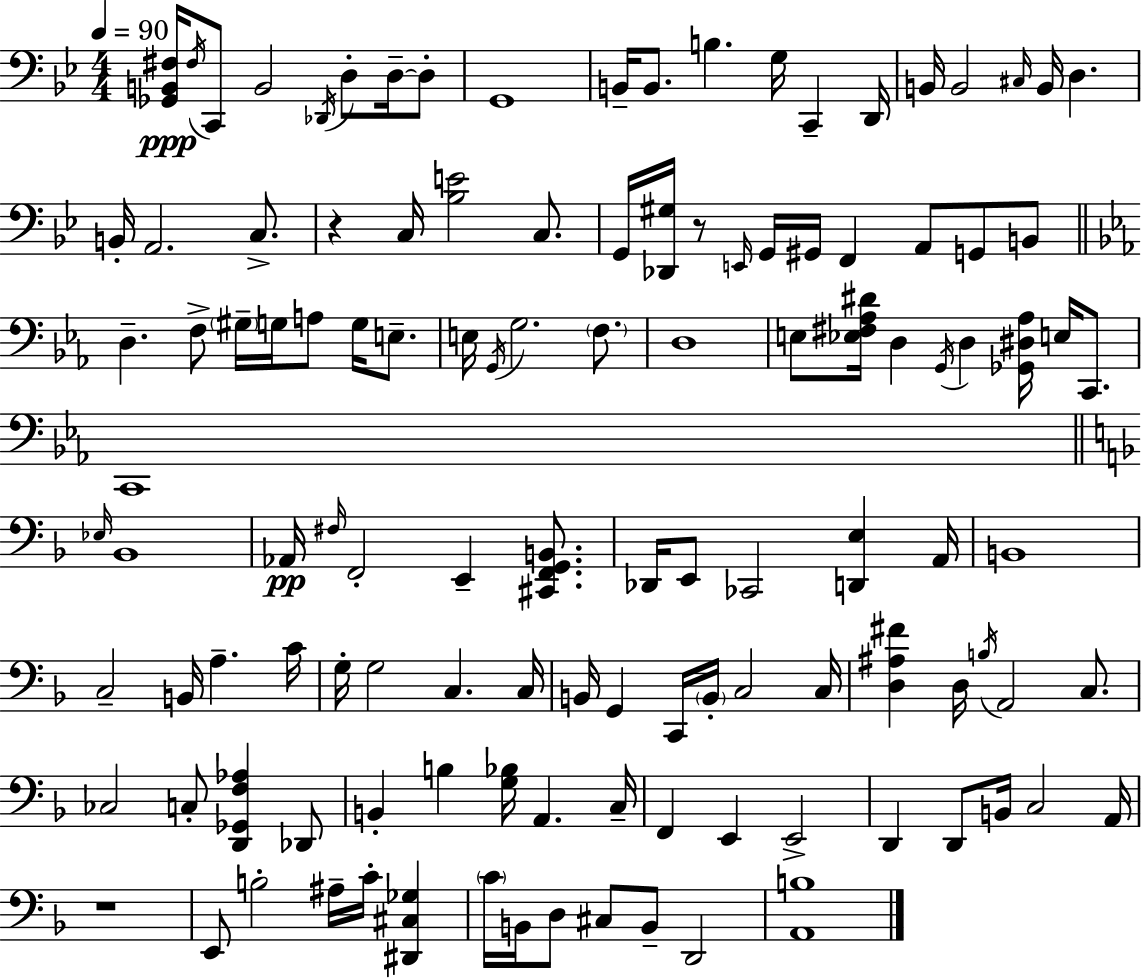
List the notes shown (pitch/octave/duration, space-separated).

[Gb2,B2,F#3]/s {F#3/s} C2/e B2/h {Db2/s} D3/e D3/s D3/e G2/w B2/s B2/e. B3/q. G3/s C2/q D2/s B2/s B2/h {C#3/s} B2/s D3/q. B2/s A2/h. C3/e. R/q C3/s [Bb3,E4]/h C3/e. G2/s [Db2,G#3]/s R/e {E2/s} G2/s G#2/s F2/q A2/e G2/e B2/e D3/q. F3/e G#3/s G3/s A3/e G3/s E3/e. E3/s {G2/s} G3/h. F3/e. D3/w E3/e [Eb3,F#3,Ab3,D#4]/s D3/q {G2/s} D3/q [Gb2,D#3,Ab3]/s E3/s C2/e. C2/w {Eb3/s} Bb2/w Ab2/s {F#3/s} F2/h E2/q [C#2,F2,G2,B2]/e. Db2/s E2/e Cb2/h [D2,E3]/q A2/s B2/w C3/h B2/s A3/q. C4/s G3/s G3/h C3/q. C3/s B2/s G2/q C2/s B2/s C3/h C3/s [D3,A#3,F#4]/q D3/s {B3/s} A2/h C3/e. Cb3/h C3/e [D2,Gb2,F3,Ab3]/q Db2/e B2/q B3/q [G3,Bb3]/s A2/q. C3/s F2/q E2/q E2/h D2/q D2/e B2/s C3/h A2/s R/w E2/e B3/h A#3/s C4/s [D#2,C#3,Gb3]/q C4/s B2/s D3/e C#3/e B2/e D2/h [A2,B3]/w